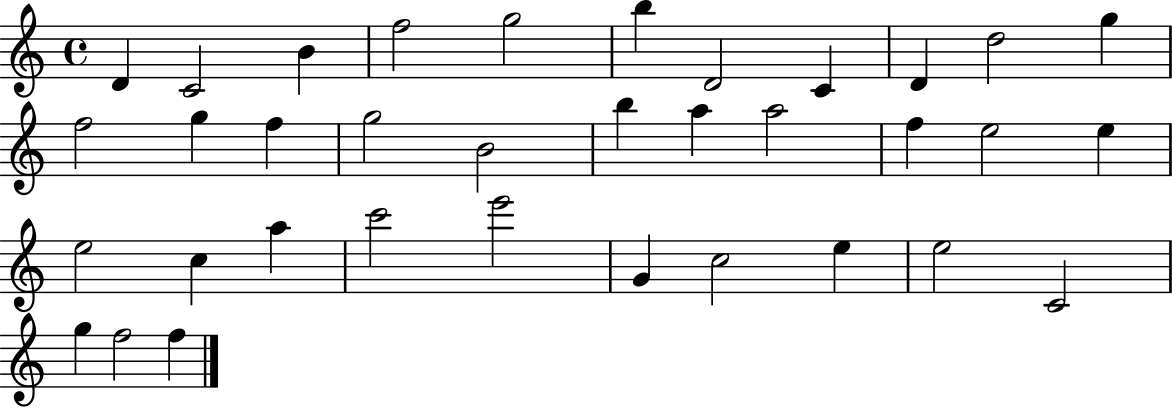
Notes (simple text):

D4/q C4/h B4/q F5/h G5/h B5/q D4/h C4/q D4/q D5/h G5/q F5/h G5/q F5/q G5/h B4/h B5/q A5/q A5/h F5/q E5/h E5/q E5/h C5/q A5/q C6/h E6/h G4/q C5/h E5/q E5/h C4/h G5/q F5/h F5/q